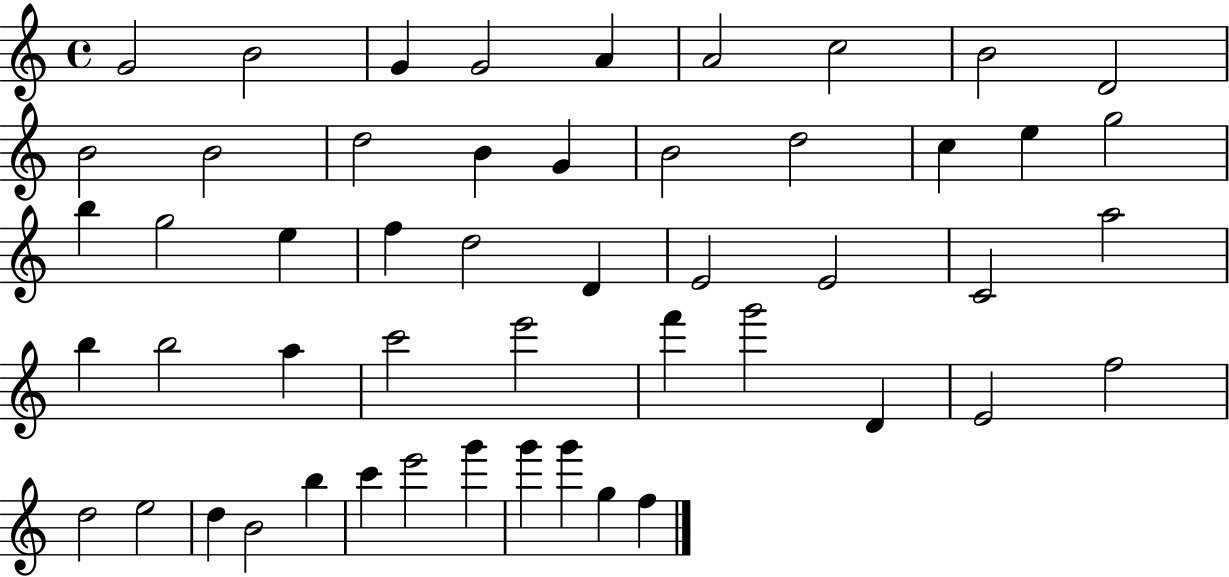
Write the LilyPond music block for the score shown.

{
  \clef treble
  \time 4/4
  \defaultTimeSignature
  \key c \major
  g'2 b'2 | g'4 g'2 a'4 | a'2 c''2 | b'2 d'2 | \break b'2 b'2 | d''2 b'4 g'4 | b'2 d''2 | c''4 e''4 g''2 | \break b''4 g''2 e''4 | f''4 d''2 d'4 | e'2 e'2 | c'2 a''2 | \break b''4 b''2 a''4 | c'''2 e'''2 | f'''4 g'''2 d'4 | e'2 f''2 | \break d''2 e''2 | d''4 b'2 b''4 | c'''4 e'''2 g'''4 | g'''4 g'''4 g''4 f''4 | \break \bar "|."
}